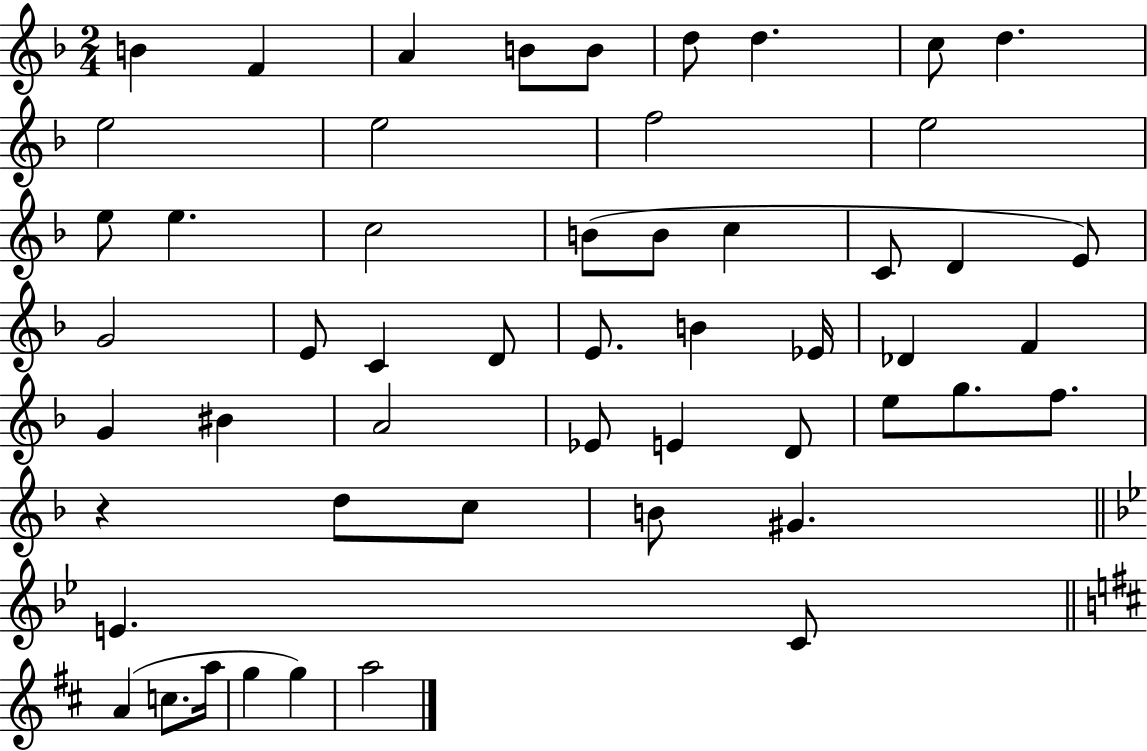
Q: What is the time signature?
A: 2/4